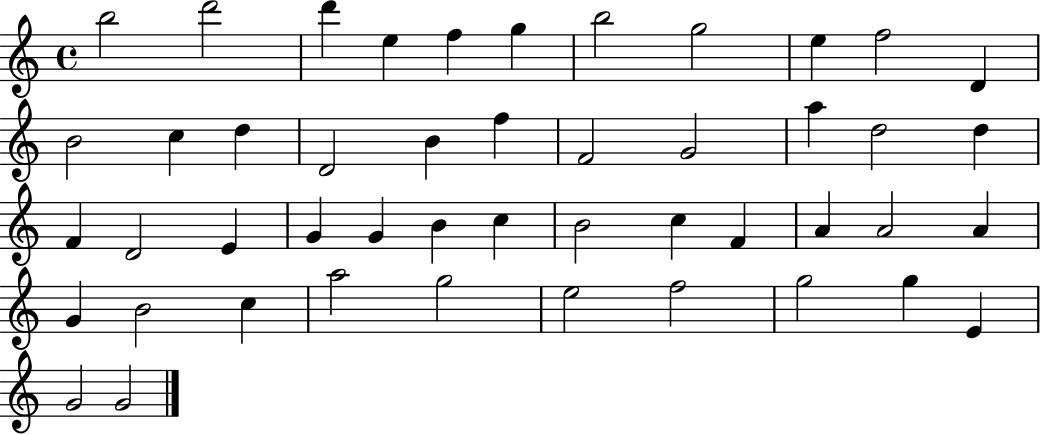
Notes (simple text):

B5/h D6/h D6/q E5/q F5/q G5/q B5/h G5/h E5/q F5/h D4/q B4/h C5/q D5/q D4/h B4/q F5/q F4/h G4/h A5/q D5/h D5/q F4/q D4/h E4/q G4/q G4/q B4/q C5/q B4/h C5/q F4/q A4/q A4/h A4/q G4/q B4/h C5/q A5/h G5/h E5/h F5/h G5/h G5/q E4/q G4/h G4/h